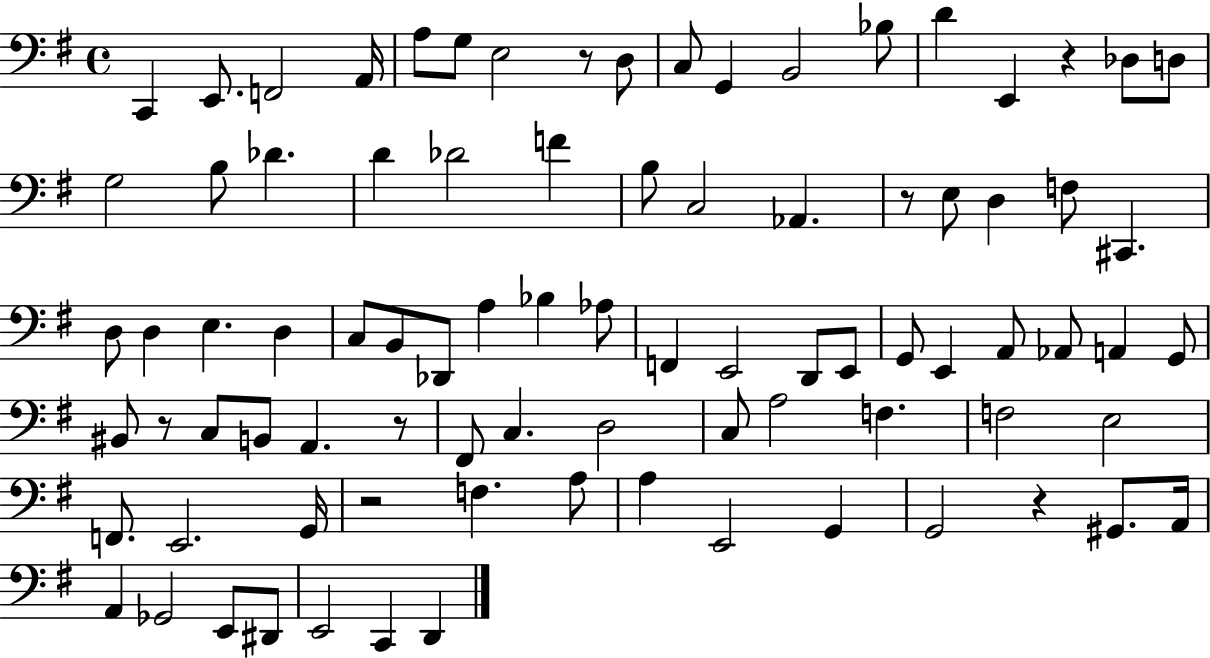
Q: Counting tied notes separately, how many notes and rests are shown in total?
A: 86